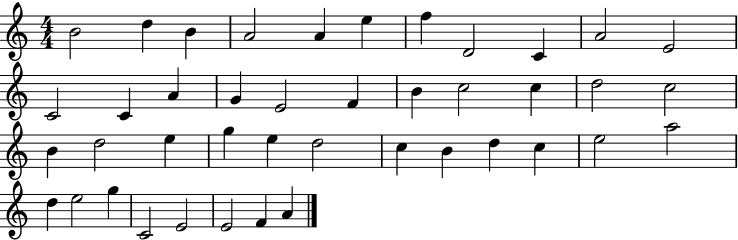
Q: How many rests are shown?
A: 0